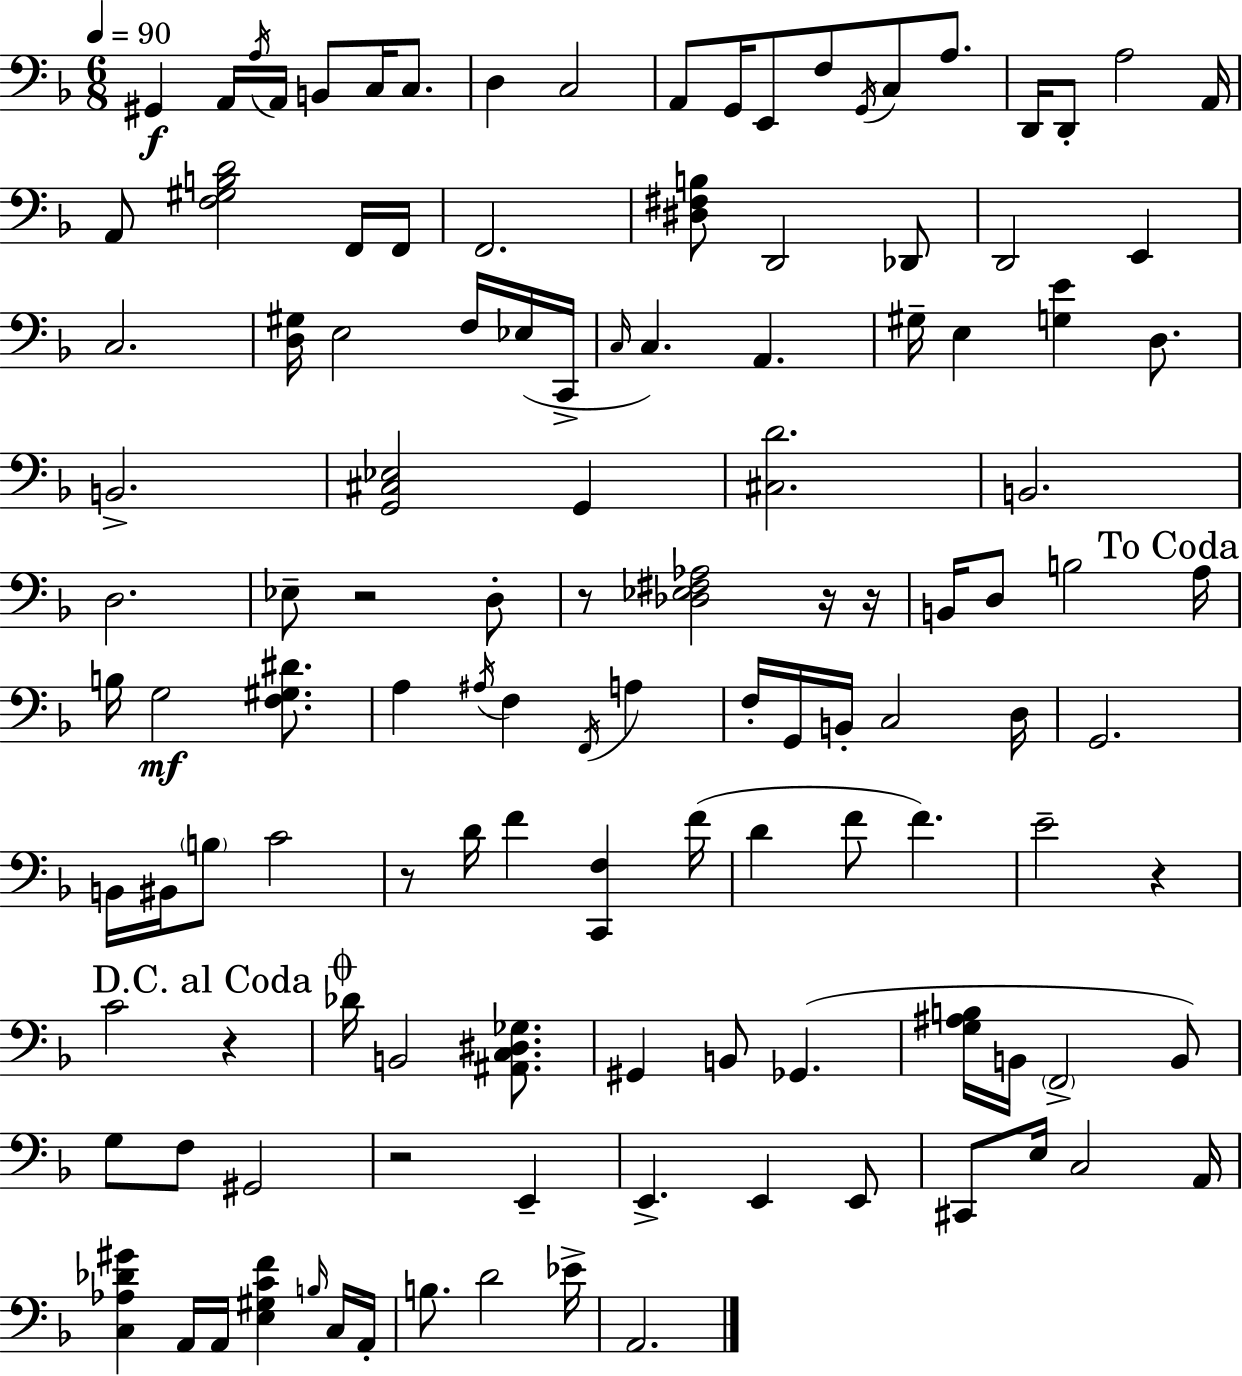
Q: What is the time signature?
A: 6/8